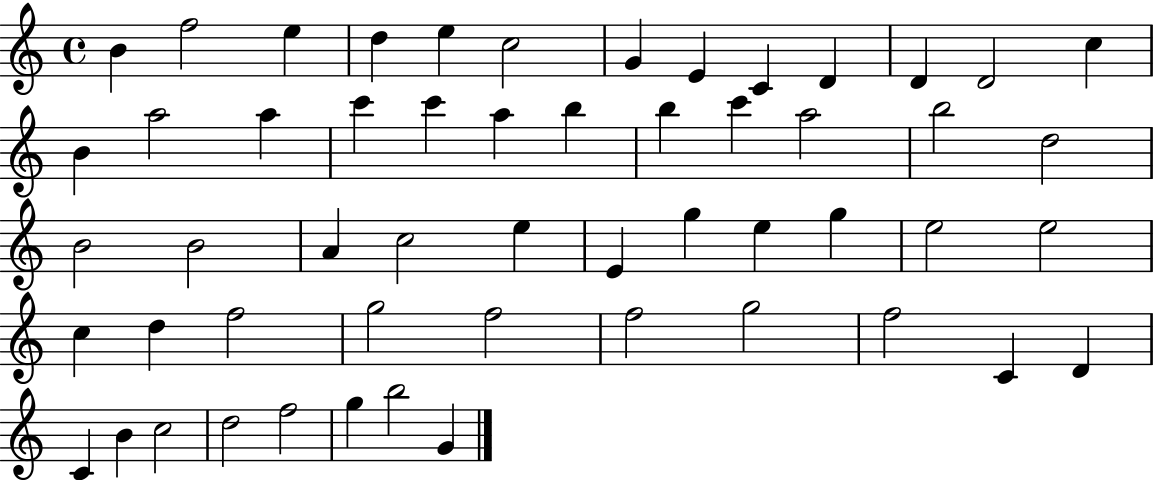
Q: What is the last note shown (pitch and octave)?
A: G4